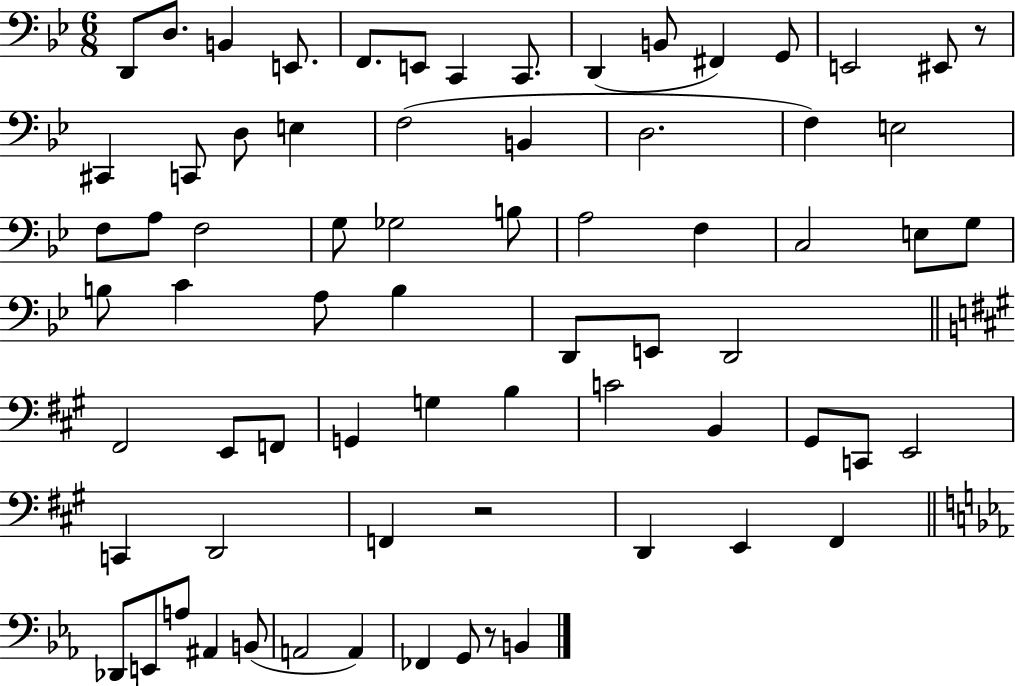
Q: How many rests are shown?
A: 3